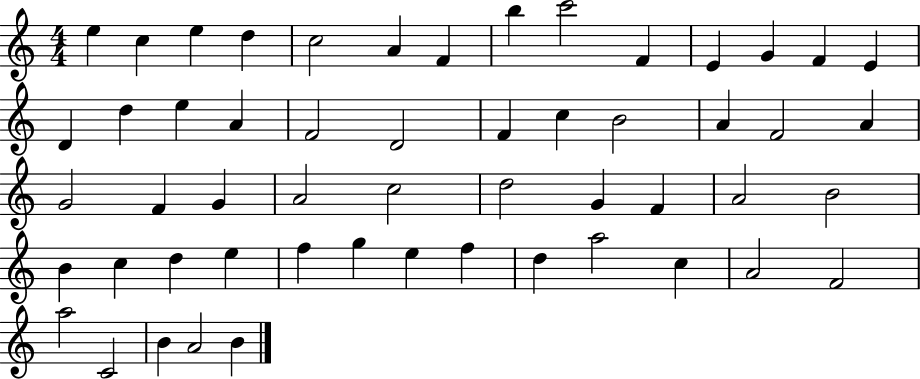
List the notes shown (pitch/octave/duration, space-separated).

E5/q C5/q E5/q D5/q C5/h A4/q F4/q B5/q C6/h F4/q E4/q G4/q F4/q E4/q D4/q D5/q E5/q A4/q F4/h D4/h F4/q C5/q B4/h A4/q F4/h A4/q G4/h F4/q G4/q A4/h C5/h D5/h G4/q F4/q A4/h B4/h B4/q C5/q D5/q E5/q F5/q G5/q E5/q F5/q D5/q A5/h C5/q A4/h F4/h A5/h C4/h B4/q A4/h B4/q